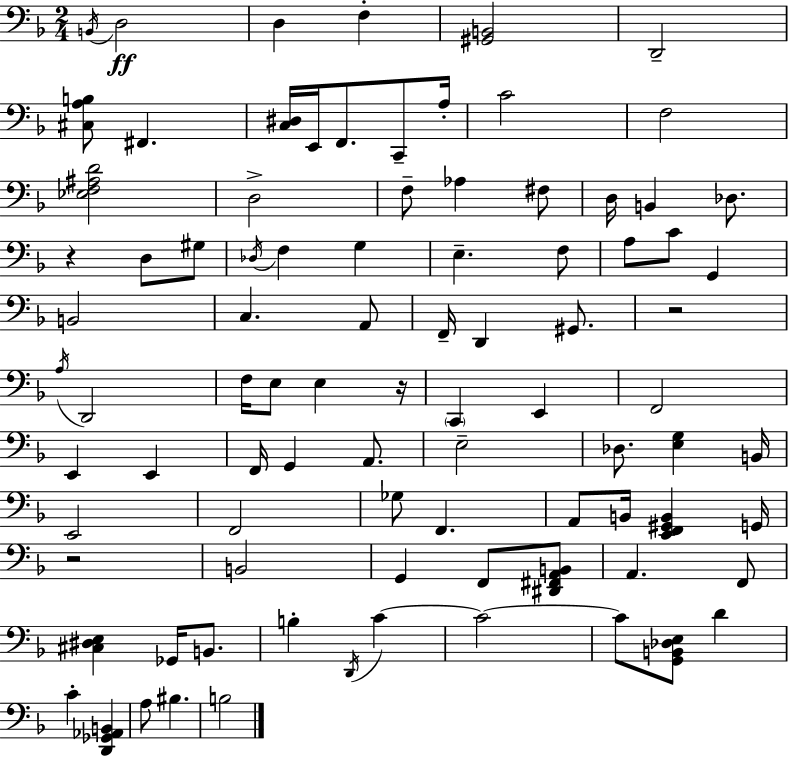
{
  \clef bass
  \numericTimeSignature
  \time 2/4
  \key d \minor
  \acciaccatura { b,16 }\ff d2 | d4 f4-. | <gis, b,>2 | d,2-- | \break <cis a b>8 fis,4. | <c dis>16 e,16 f,8. c,8-- a16-. | c'2 | f2 | \break <ees f ais d'>2 | d2-> | f8-- aes4 fis8 | d16 b,4 des8. | \break r4 d8 gis8 | \acciaccatura { des16 } f4 g4 | e4.-- f8 | a8 c'8 g,4 | \break b,2 | c4. a,8 | f,16-- d,4 gis,8. | r2 | \break \acciaccatura { a16 } d,2 | f16 e8 e4 r16 | \parenthesize c,4 e,4 | f,2 | \break e,4 e,4 | f,16 g,4 a,8. | e2-- | des8. <e g>4 b,16 | \break e,2 | f,2 | ges8 f,4. | a,8 b,16 <e, f, gis, b,>4 g,16 | \break r2 | b,2 | g,4 f,8 <dis, fis, a, b,>8 | a,4. f,8 | \break <cis dis e>4 ges,16 b,8. | b4-. \acciaccatura { d,16 } c'4~ | c'2~ | c'8 <g, b, des e>8 d'4 | \break c'4-. <d, ges, aes, b,>4 | a8 bis4. | b2 | \bar "|."
}